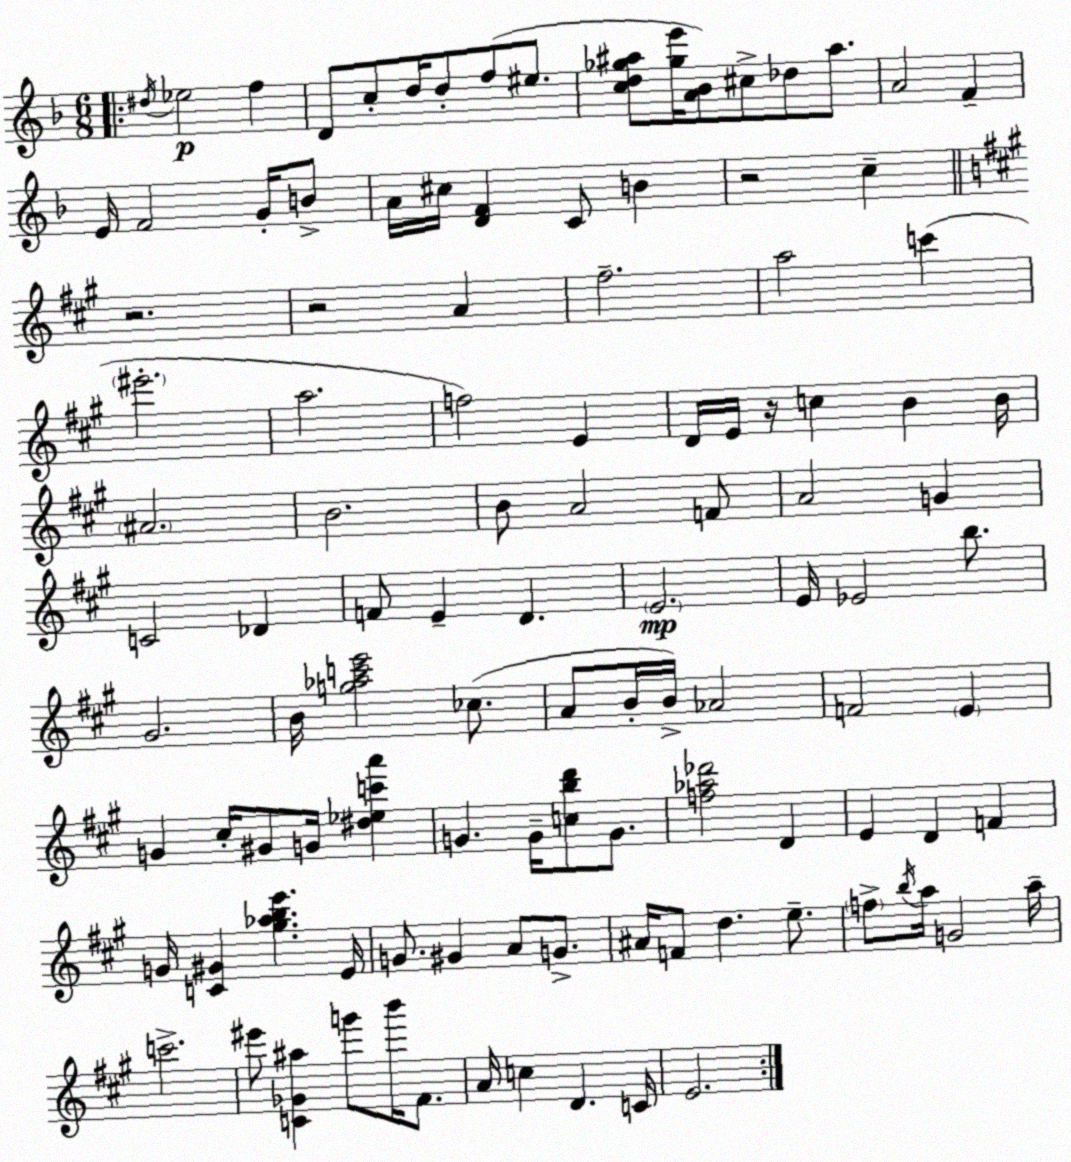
X:1
T:
M:6/8
L:1/8
K:F
|: {/^d/2} !p!_e4 f2 | D .c d/2 .d (f ^e3/2 | [cd_g^a] [_ge']/2 [=AB]) !accent!^c _d ^a3/2 | A4 !tenuto!F2 |
E/2 F4 .G/2 !accent!=B | A/2 ^c/2 [DF]2 =C =B2 | z4 !tenuto!c2 ||
K:A
z6 | z4 A2 | !tenuto!f6 | a4 (=c'2 |
.^e'6 | a6 | =f4) E2 | D/2 E/2 z/2 =c2 B2 B/2 |
^A6 | B6 | B A4 =F | A4 =G2 |
=C4 _D2 | =F !tenuto!E2 D3 | !mp!E6 | E/2 _E4 b3/2 |
G6 | B/2 [=g_a=c'e']4 (_c3/2 | A .B/2 !accent!B/2) _A4 | =F4 E2 |
=G2 .c/2 ^G =G/2 [^d_e=c'a']2 | =G3 !tenuto!=G/2 [=cbd'] =G3/2 | [=f_a_d']4 =D2 | E2 D2 =F2 |
=G/2 [=C^G]2 [^g_abe']3 E/2 | =G3/2 ^G2 A !accent!=G3/2 | ^A/2 =F d3 !tenuto!e3/2 | !accent!=f {/b/2} a/2 =G4 !tenuto!a/2 |
!accent!=c'6 | ^e' [=C_G^a]2 =g' b'/2 F3/2 | A/2 =c2 D3 =C/2 | E6 :|